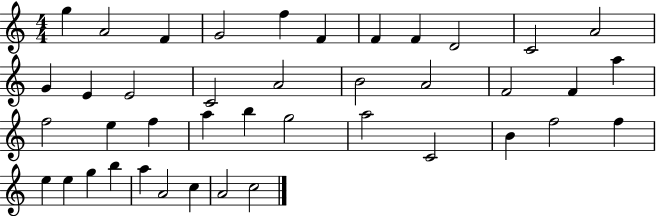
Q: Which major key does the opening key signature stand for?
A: C major